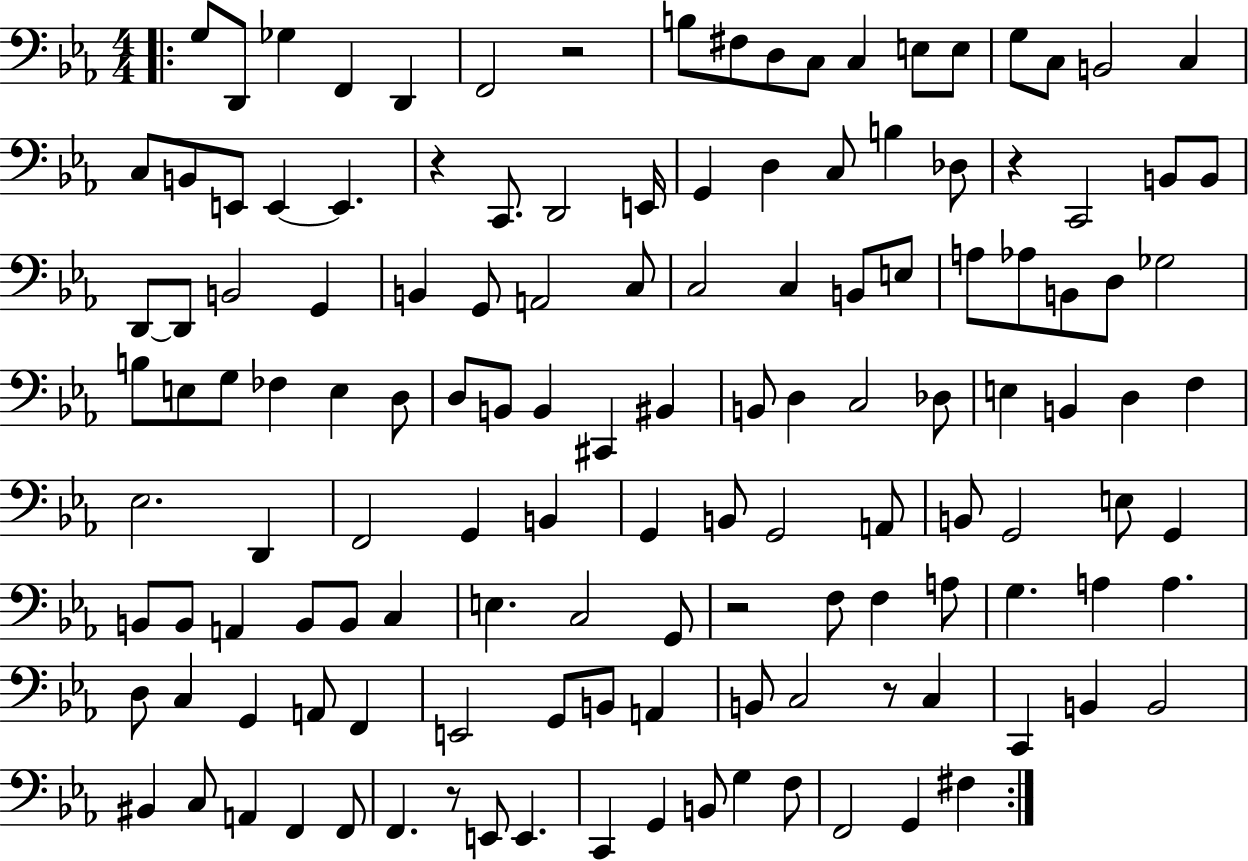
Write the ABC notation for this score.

X:1
T:
M:4/4
L:1/8
K:Eb clef=bass
|: G, D,, _G,2 F,,2 D,,2 | F,,4 z4 | =B, ^F, D, C, C,2 =E, =E, | G, C, =B,,4 C,2 |
C, =B,, =E,, =E,,2- =E,,3 | z2 C,,3/2 D,,4 =E,,/2 | G,,2 D,2 C, =B,2 _D, | z2 C,,4 =B,, =B,, |
D,,- D,, =B,,4 G,,2 | =B,,2 G,, =A,,4 C, | C,4 C,2 =B,, =E, | =A, _A, =B,, D, _G,4 |
=B, =E, G, _F,2 =E,2 D, | D, =B,, =B,,2 ^C,,2 ^B,,2 | =B,, D,2 C,4 _D, | =E,2 =B,,2 D,2 F,2 |
E,6 D,,2 | F,,4 G,,2 =B,,2 | G,,2 =B,, G,,4 =A,, | =B,, G,,4 =E, G,,2 |
=B,, =B,, =A,,2 =B,, =B,, C,2 | =E,3 C,4 G,, | z4 F, F,2 =A, | G,3 =A,2 =A,3 |
D, C,2 G,,2 =A,, F,,2 | =E,,4 G,, =B,, =A,,2 | =B,, C,4 z C,2 | C,,2 =B,,2 =B,,4 |
^B,,2 C, =A,,2 F,,2 F,, | F,,3 z =E,, =E,,3 | C,,2 G,,2 =B,, G,2 F, | F,,4 G,,2 ^F,2 :|